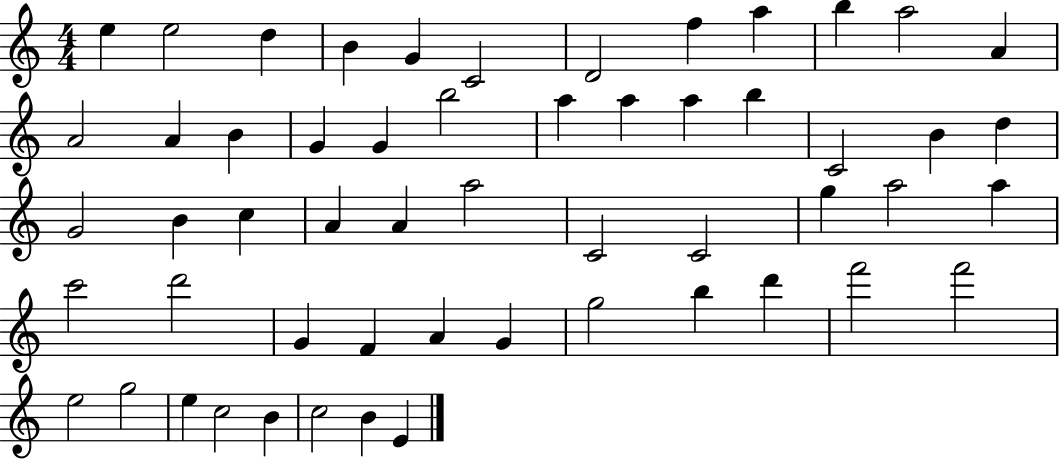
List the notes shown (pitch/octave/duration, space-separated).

E5/q E5/h D5/q B4/q G4/q C4/h D4/h F5/q A5/q B5/q A5/h A4/q A4/h A4/q B4/q G4/q G4/q B5/h A5/q A5/q A5/q B5/q C4/h B4/q D5/q G4/h B4/q C5/q A4/q A4/q A5/h C4/h C4/h G5/q A5/h A5/q C6/h D6/h G4/q F4/q A4/q G4/q G5/h B5/q D6/q F6/h F6/h E5/h G5/h E5/q C5/h B4/q C5/h B4/q E4/q